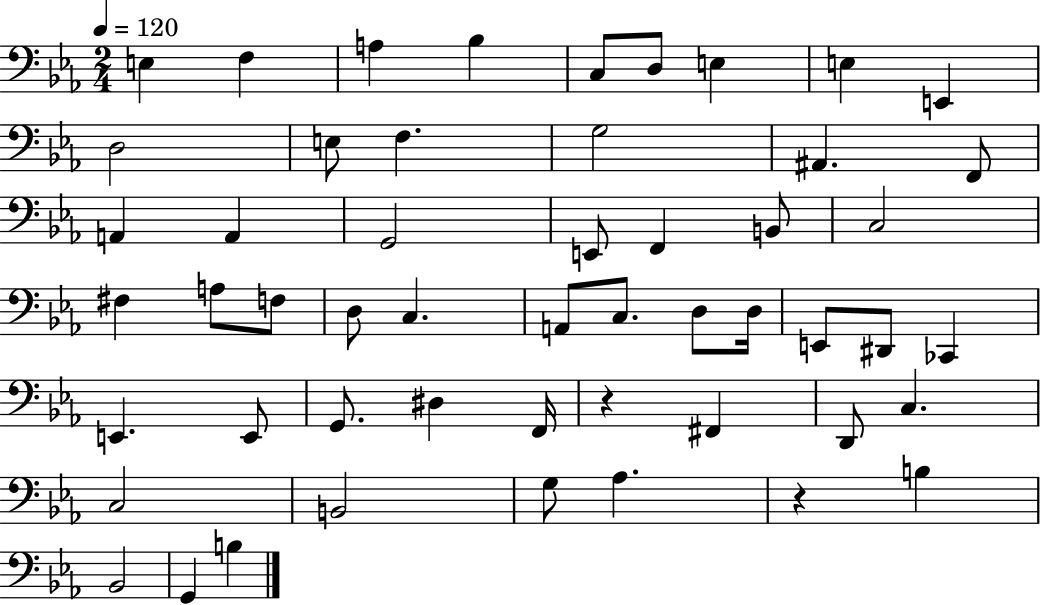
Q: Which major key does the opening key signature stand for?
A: Eb major